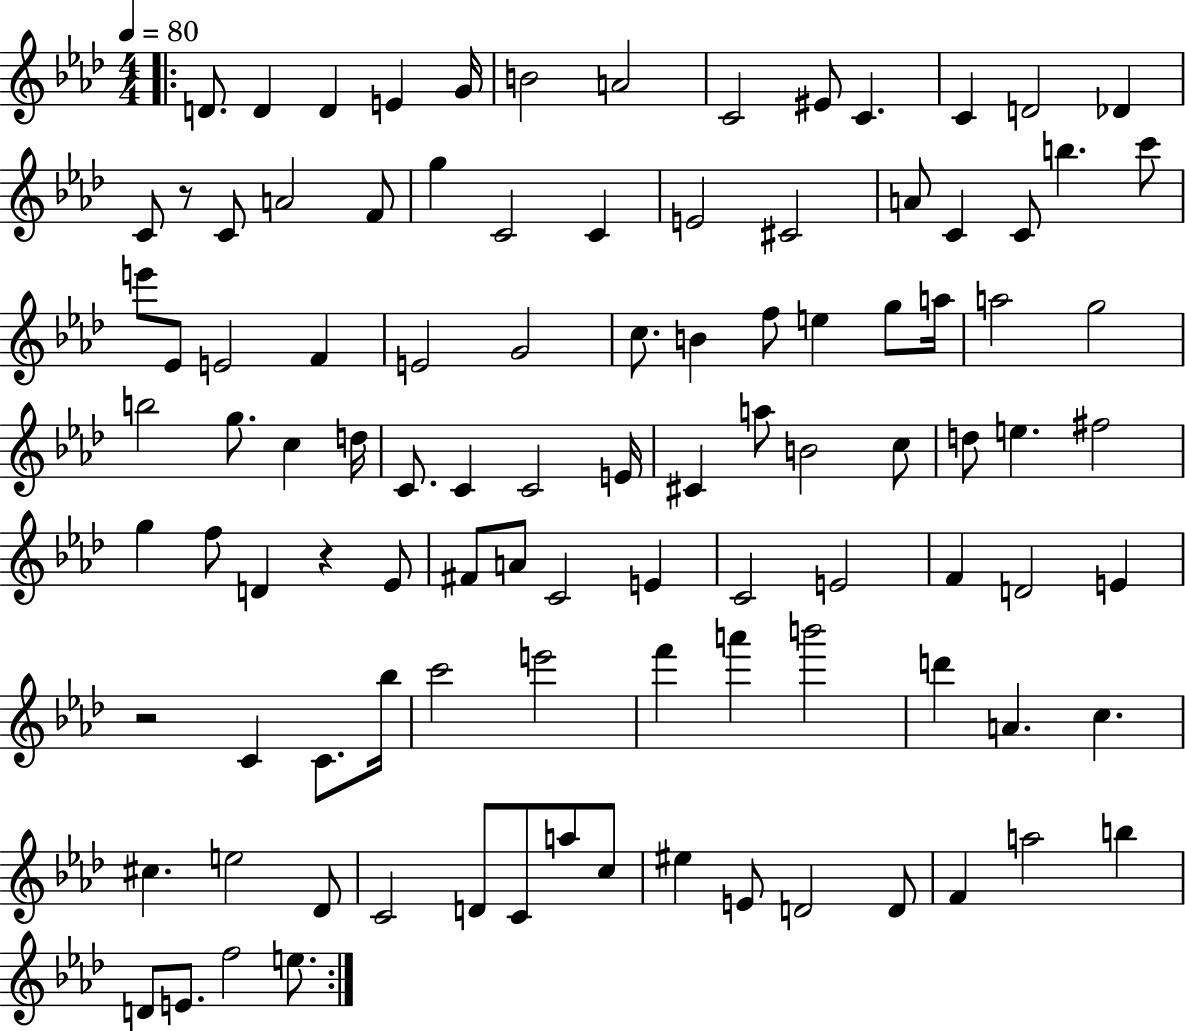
X:1
T:
M:4/4
L:1/8
Q:1/4=80
K:Ab
|: =D3/2 =D2 =D2 =E2 G/2 | =B4 =A4 | C4 ^E C3 | C2 =D4 _D2 |
C z C =A4 F | g2 C4 C2 | =E4 ^C4 | =A C2 C =b3 c' |
=e' _E =E4 F2 | =E4 G4 | c3/2 =B2 f =e2 g =a/2 | =a4 g4 |
=b4 g3/2 c2 =d/2 | C3/2 C2 C4 =E/2 | ^C2 =a =B4 =c | =d =e3 ^f4 |
g2 f =D2 z2 E | ^F =A C4 =E2 | C4 =E4 | F2 =D4 =E2 |
z4 C2 C3/2 b/2 | c'4 =e'4 | f'2 =a'2 =b'4 | =d'2 =A3 c3 |
^c3 =e4 D | C4 =D C =a c | ^e2 =E =D4 =D | F2 =a4 =b2 |
=D =E3/2 f4 =e3/2 :|